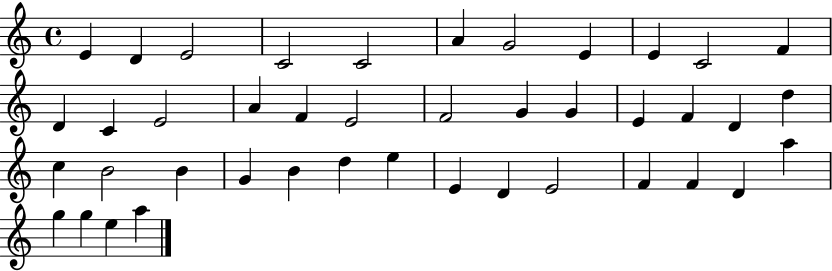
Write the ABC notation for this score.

X:1
T:
M:C
L:1/8
K:C
E2 D2 E4 | C4 C4 | A2 G4 E2 | E2 C4 F2 |
D2 C2 E4 | A2 F2 E4 | F4 G2 G2 | E2 F2 D2 d2 |
c2 B4 B2 | G2 B2 d2 e2 | E2 D2 E4 | F2 F2 D2 a2 |
g2 g2 e2 a2 |]